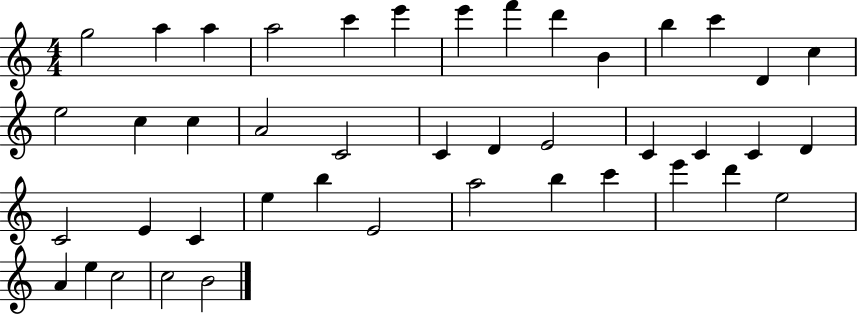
G5/h A5/q A5/q A5/h C6/q E6/q E6/q F6/q D6/q B4/q B5/q C6/q D4/q C5/q E5/h C5/q C5/q A4/h C4/h C4/q D4/q E4/h C4/q C4/q C4/q D4/q C4/h E4/q C4/q E5/q B5/q E4/h A5/h B5/q C6/q E6/q D6/q E5/h A4/q E5/q C5/h C5/h B4/h